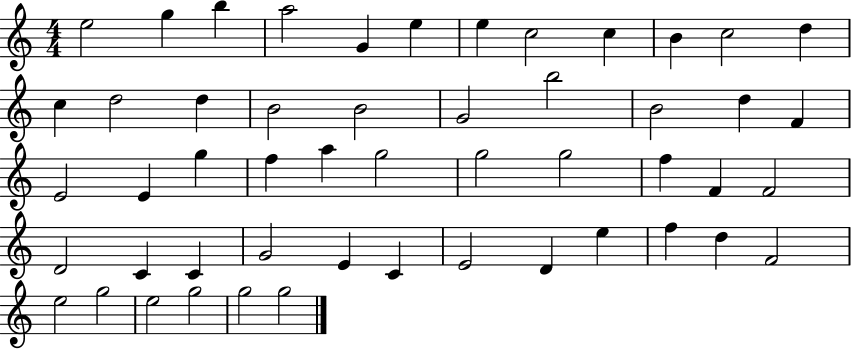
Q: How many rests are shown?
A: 0